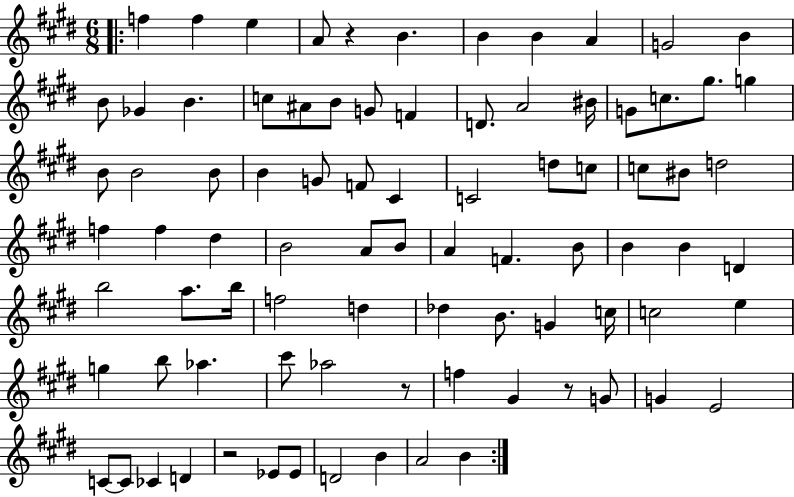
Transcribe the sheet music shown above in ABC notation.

X:1
T:
M:6/8
L:1/8
K:E
|: =f2 =f2 e2 | A z2 B3 | B2 B2 A2 | =G4 B2 |
B _G2 B3 | =c ^A B =G =F2 | =D3/2 A4 ^B/2 | =G =c3/2 ^g3/2 =g2 |
B B4 B | B2 =G =F C2 | =C4 =d =c | =c ^B =d4 |
=f2 =f2 d2 | B4 A B | A2 =F3 B | B2 B2 =D2 |
b4 a3/2 b/2 | =f4 =d2 | _d2 B3/2 =G2 =c/2 | =c4 e2 |
=g2 b _a3 | c' _a4 z | =f2 G2 z =G | =G2 E4 |
=C- =C _C2 =D2 | z4 _E _E | =D4 B2 | A4 B2 :|